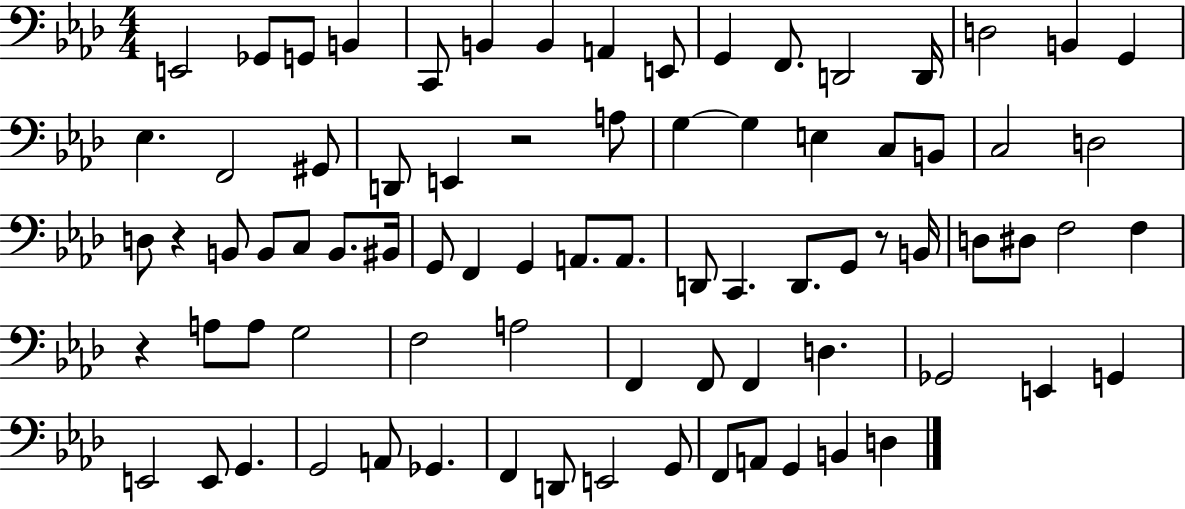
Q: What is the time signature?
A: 4/4